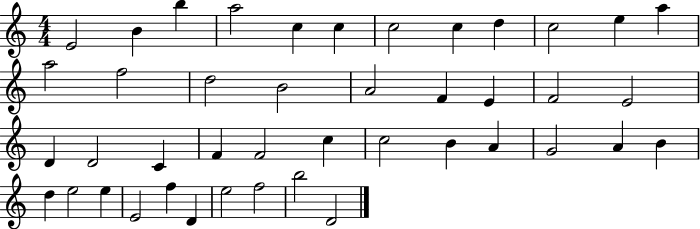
E4/h B4/q B5/q A5/h C5/q C5/q C5/h C5/q D5/q C5/h E5/q A5/q A5/h F5/h D5/h B4/h A4/h F4/q E4/q F4/h E4/h D4/q D4/h C4/q F4/q F4/h C5/q C5/h B4/q A4/q G4/h A4/q B4/q D5/q E5/h E5/q E4/h F5/q D4/q E5/h F5/h B5/h D4/h